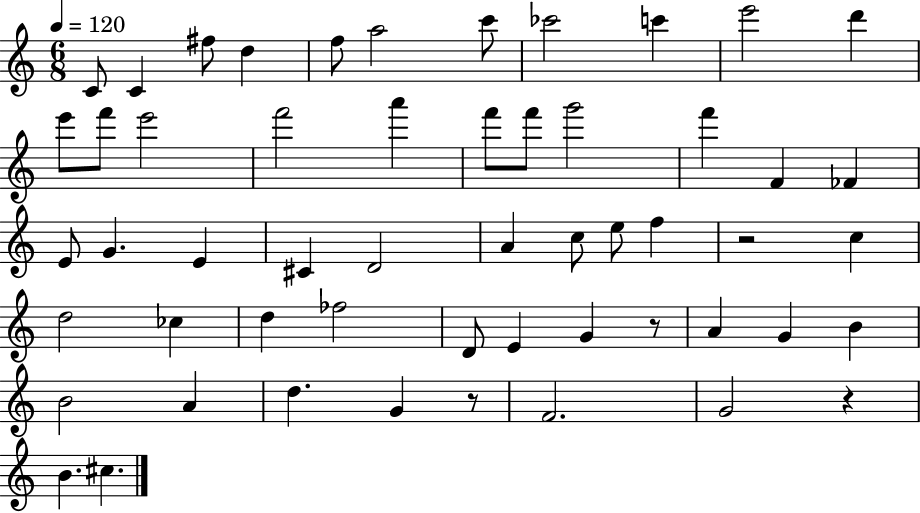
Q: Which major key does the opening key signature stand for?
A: C major